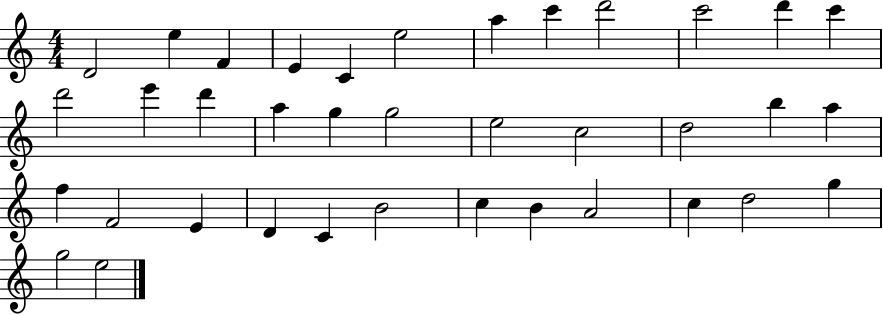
{
  \clef treble
  \numericTimeSignature
  \time 4/4
  \key c \major
  d'2 e''4 f'4 | e'4 c'4 e''2 | a''4 c'''4 d'''2 | c'''2 d'''4 c'''4 | \break d'''2 e'''4 d'''4 | a''4 g''4 g''2 | e''2 c''2 | d''2 b''4 a''4 | \break f''4 f'2 e'4 | d'4 c'4 b'2 | c''4 b'4 a'2 | c''4 d''2 g''4 | \break g''2 e''2 | \bar "|."
}